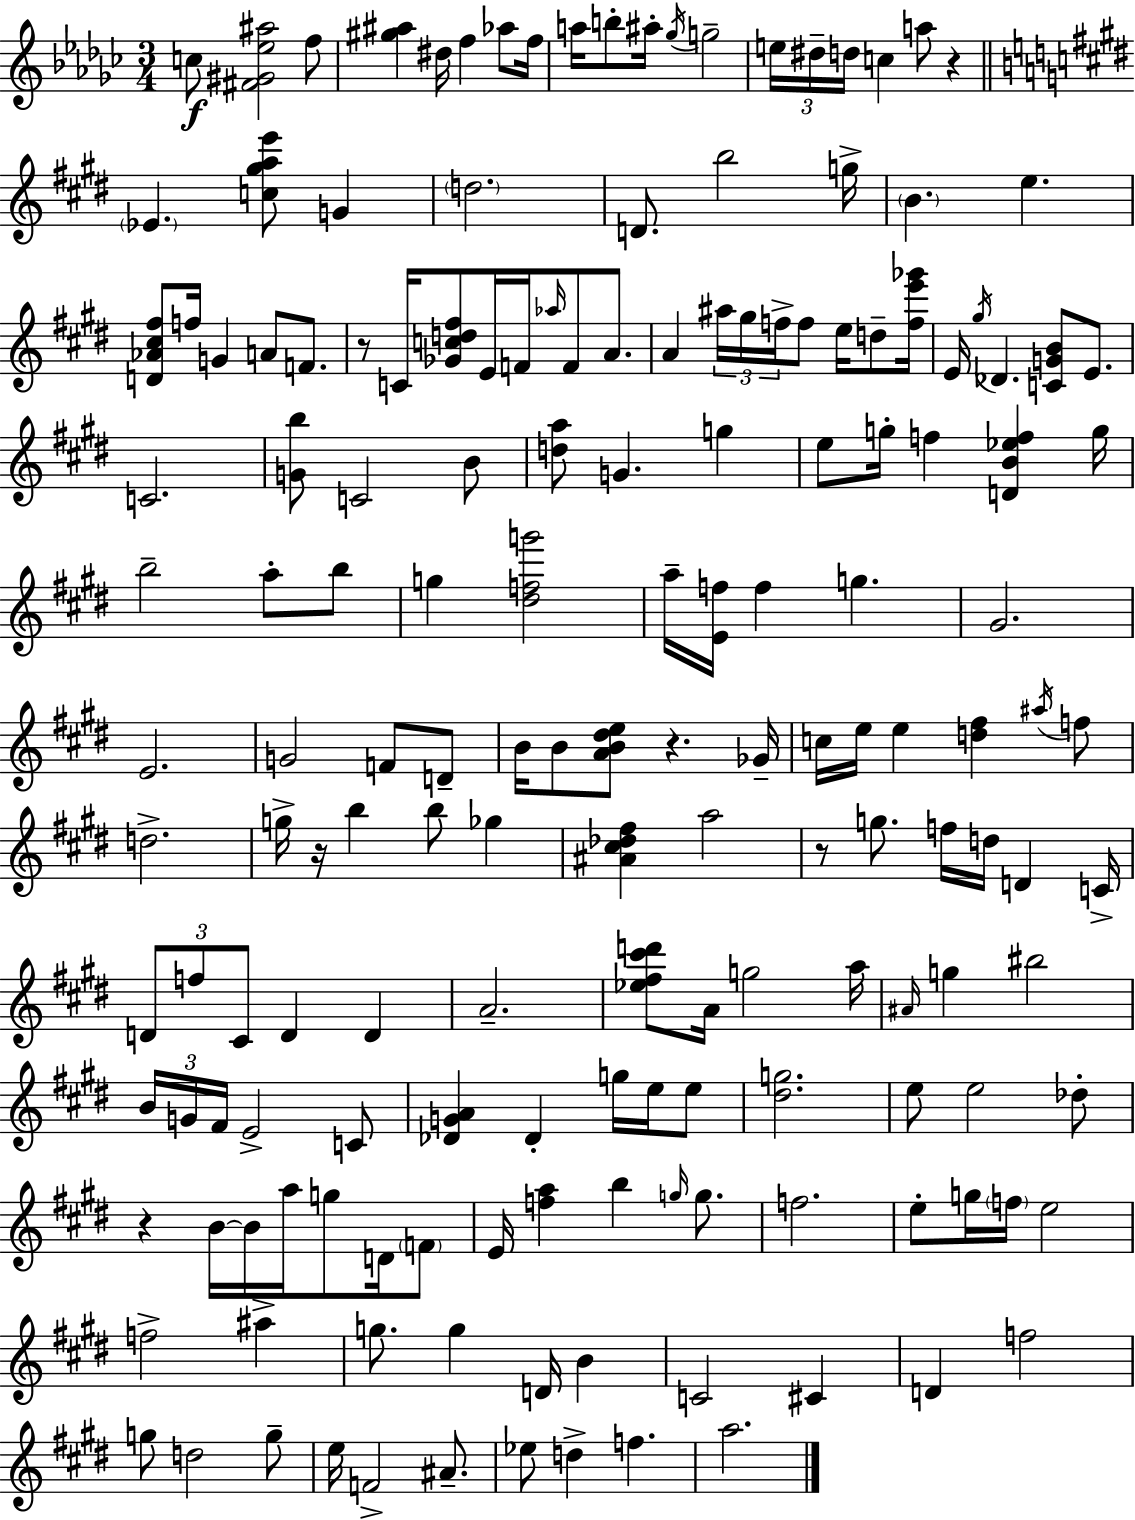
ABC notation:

X:1
T:
M:3/4
L:1/8
K:Ebm
!f!=c [^F^Ge^a]4 =f | [^g^a]2 ^d/2 f2 _a f/2 | =a/2 .=b .^a/2 {/g/2} !tenuto!=g4 | (3=e/2 !tenuto!^d/2 =d/2 =c2 =a z2 ||
K:E
_E3 [=cga=e'] =G2 | =d6 | =D3/2 b4 !accent!=g/2 | B3 e3 |
[=D_Acf] =f/2 =G2 =A =F3/2 | z =C/2 [_G=c=df] E/2 =F/2 {_a/2} =F =A3/2 | A2 (3^a/2 g/2 !accent!=f/2 =f e/2 !tenuto!=d [=fe'_g']/2 | E/2 {/g/2} _D3 [=C=GB] E3/2 |
=C6 | [=Gb] =C4 B | [=da] =G3 =g2 | e .=g/2 =f2 [=DB_e=f]2 =g/2 |
!tenuto!b4 .a b | =g2 [d=f=g']4 | !tenuto!a/2 [E=f]/2 =f2 =g3 | G6 |
E6 | =G4 =F !tenuto!=D | B/2 B [ABde] z3 !tenuto!_G/2 | =c/2 e/2 e2 [=df]2 {/^a/2} =f |
!accent!=d6 | !accent!=g/2 z/2 b2 b _g2 | [^Ac_df]2 =a4 | z =g3/2 =f/2 =d/2 =D2 !accent!=C/2 |
(3=D =f C =D2 =D2 | !tenuto!A6 | [_efc'=d'] A/2 =g4 a/2 | {^A/2} =g2 ^b4 |
(3B/2 =G/2 F/2 !accent!E4 =C | [_D=GA]2 ._D2 =g/2 e/2 e | [d=g]6 | e e4 ._d |
z2 B/2- B/2 a/2 =g =D/2 =F | E/2 [=fa]2 b2 {=g/2} =g3/2 | =f6 | .e =g/2 =f/2 e4 |
!accent!=f4 !accent!^a2 | =g3/2 =g2 =D/2 B2 | =C4 ^C2 | =D2 =f4 |
=g =d4 !tenuto!=g | e/2 !accent!=F4 !tenuto!^A3/2 | _e !accent!=d2 =f3 | a6 |]